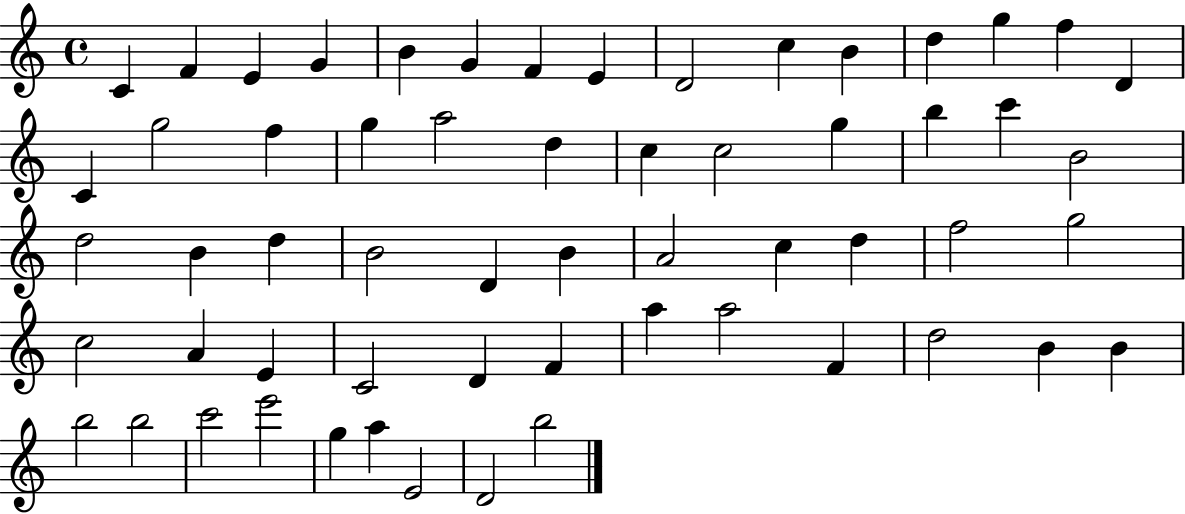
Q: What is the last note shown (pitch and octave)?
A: B5